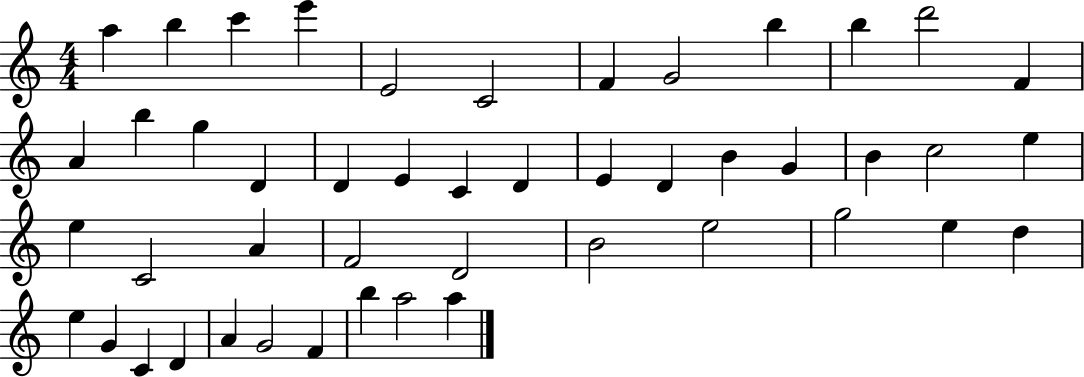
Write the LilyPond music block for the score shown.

{
  \clef treble
  \numericTimeSignature
  \time 4/4
  \key c \major
  a''4 b''4 c'''4 e'''4 | e'2 c'2 | f'4 g'2 b''4 | b''4 d'''2 f'4 | \break a'4 b''4 g''4 d'4 | d'4 e'4 c'4 d'4 | e'4 d'4 b'4 g'4 | b'4 c''2 e''4 | \break e''4 c'2 a'4 | f'2 d'2 | b'2 e''2 | g''2 e''4 d''4 | \break e''4 g'4 c'4 d'4 | a'4 g'2 f'4 | b''4 a''2 a''4 | \bar "|."
}